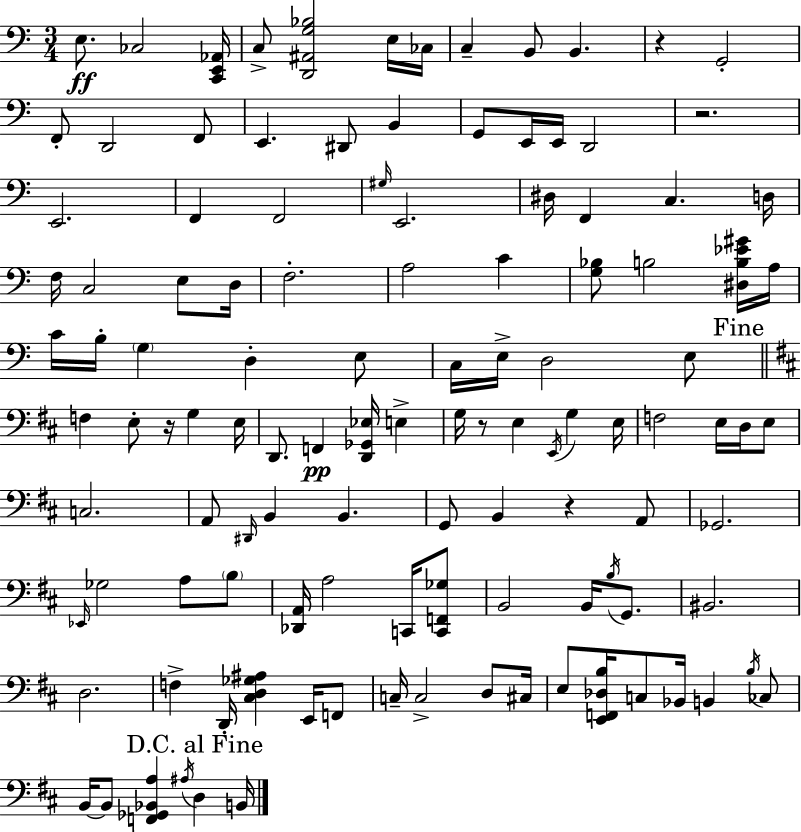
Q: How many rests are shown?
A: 5